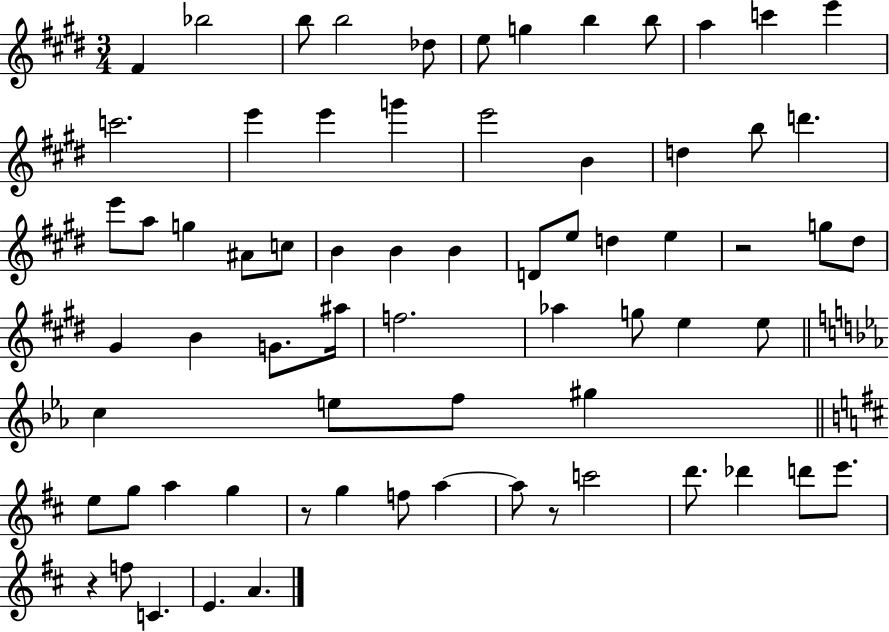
F#4/q Bb5/h B5/e B5/h Db5/e E5/e G5/q B5/q B5/e A5/q C6/q E6/q C6/h. E6/q E6/q G6/q E6/h B4/q D5/q B5/e D6/q. E6/e A5/e G5/q A#4/e C5/e B4/q B4/q B4/q D4/e E5/e D5/q E5/q R/h G5/e D#5/e G#4/q B4/q G4/e. A#5/s F5/h. Ab5/q G5/e E5/q E5/e C5/q E5/e F5/e G#5/q E5/e G5/e A5/q G5/q R/e G5/q F5/e A5/q A5/e R/e C6/h D6/e. Db6/q D6/e E6/e. R/q F5/e C4/q. E4/q. A4/q.